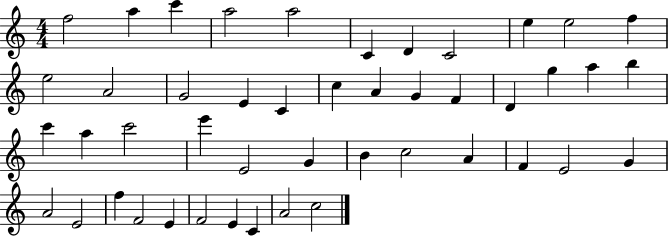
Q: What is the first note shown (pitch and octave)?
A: F5